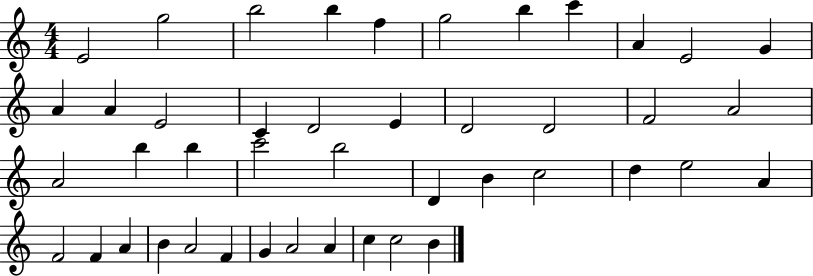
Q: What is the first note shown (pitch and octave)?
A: E4